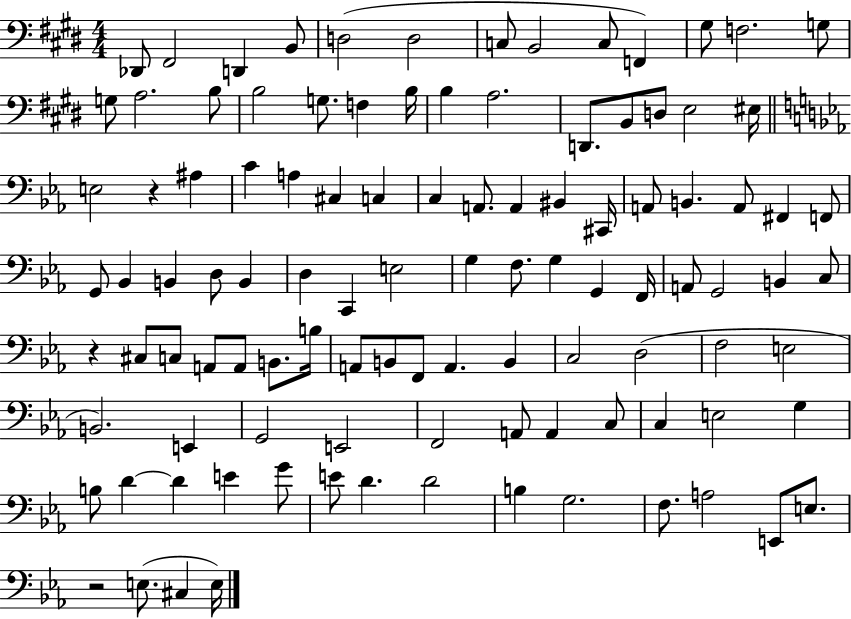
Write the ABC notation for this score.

X:1
T:
M:4/4
L:1/8
K:E clef=bass
_D,, F,,4 =D,,2 B,, | (=D,4 =D,4 | =C, B,,4 =C, =F,,2) | G, =F,6 =G, |
=G, A,6 B, | B,4 =G,3/2 =F,2 B,/2 | B,2 A,6 | =D,,3/2 B,, =D, E,4 ^E,/2 ||
K:Eb clef=bass
=E,4 z2 ^A,2 | C2 =A,2 ^C,2 =C,2 | C,2 =A,,3/2 =A,,2 ^B,,2 ^C,,/2 | =A,, =B,,3 =A,, ^F,,2 =F,, |
G,, B,,2 =B,,2 D, =B,,2 | D,2 C,,2 =E,4 | G,2 F,3/2 G,2 G,,2 F,,/2 | =A,, G,,4 =B,,2 C, |
z2 ^C, =C, =A,, =A,, =B,,3/2 =B,/2 | =A,, =B,, F,, =A,,3 =B,,2 | C,4 (D,4 | F,4 =E,4 |
=B,,6) =E,,2 | G,,4 =E,,4 | F,,4 =A,, =A,,2 C, | C,2 =E,4 G,2 |
=B, D2- D2 =E2 G | =E D3 D4 | =B,2 G,6 | F,3/2 =A,4 =E,, =E,3/2 |
z4 (=E,3/2 ^C,2 =E,/2) |]